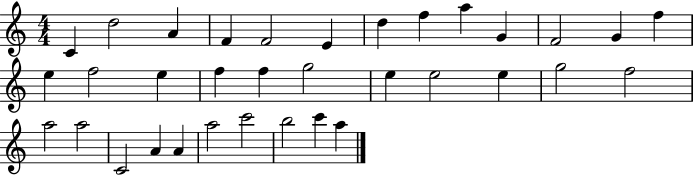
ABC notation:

X:1
T:
M:4/4
L:1/8
K:C
C2 d4 A2 | F2 F4 E2 | d2 f2 a2 G2 | F4 G2 f2 |
e2 f4 e2 | f2 f2 g4 | e2 e4 e2 | g4 f4 |
a4 a4 | C4 A2 A2 | a4 c'4 | b4 c'2 a2 |]